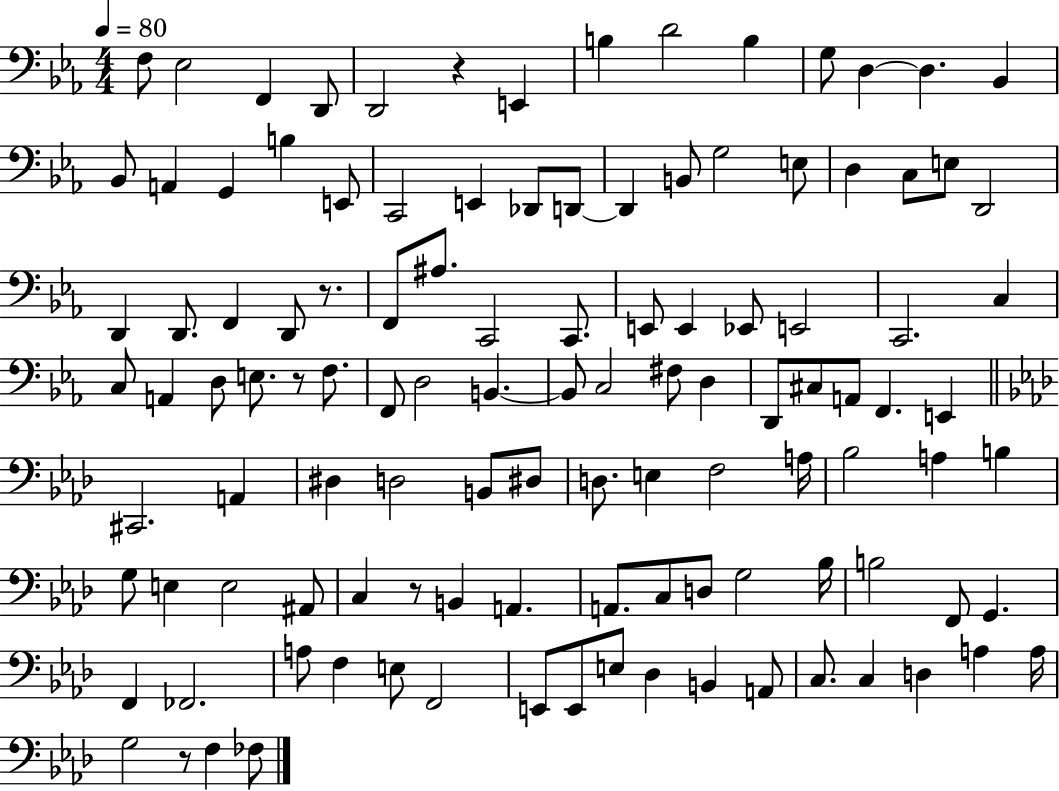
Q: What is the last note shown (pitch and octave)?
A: Fb3